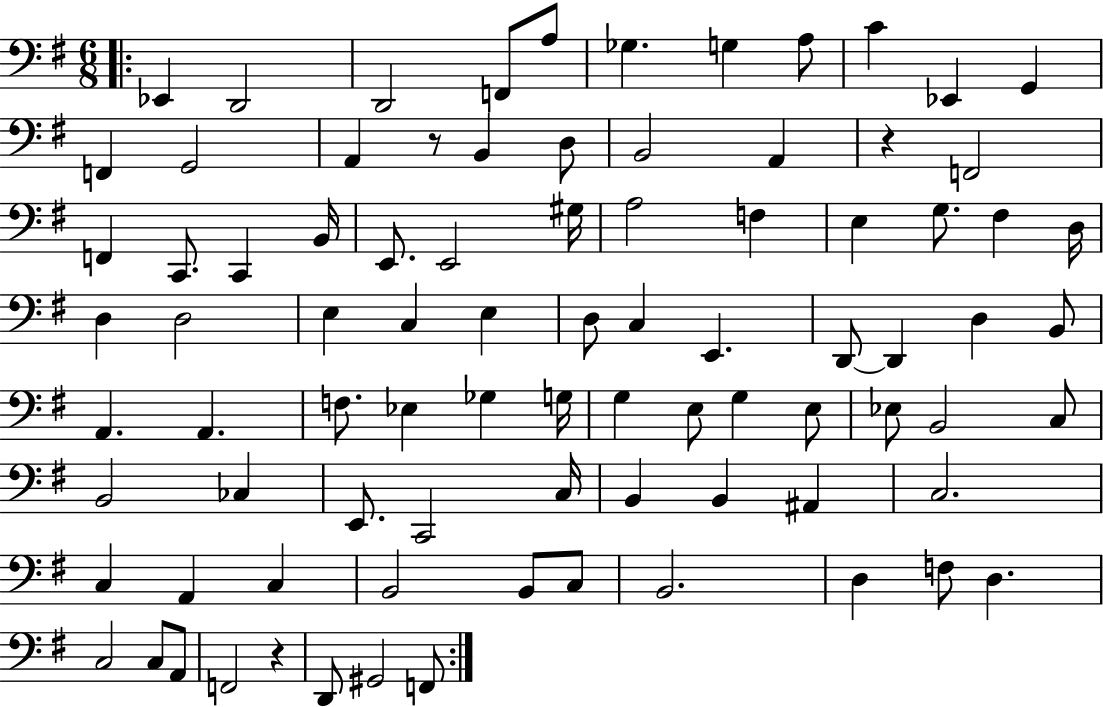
X:1
T:
M:6/8
L:1/8
K:G clef=bass
|: _E,,2 D,,4 | D,,4 =F,, A, | _G,3 =G,2 A, | C2 _E,,2 G,,2 |
=F,,2 G,,4 | A,,2 z B,,2 D, | B,,4 A,,2 | z2 =F,,4 |
=F,,2 C,,3/2 C,,2 B,,/2 | E,,3/2 E,,4 ^G,/2 | A,4 =F,2 | E,2 G,3/2 F,2 D,/2 |
D,2 D,4 | E,2 C,2 E,2 | D, C,2 E,,3 | D,,- D,,2 D,2 B,, |
A,,3 A,,3 | =F,3/2 _E,2 _G,2 =G,/2 | G,2 E, G,2 E, | _E, B,,4 C, |
B,,4 _C,2 | E,,3/2 C,,4 C,/2 | B,,2 B,,2 ^A,,2 | C,6 |
C,2 A,,2 C,2 | B,,4 B,, C, | B,,6 | D,2 =F, D,3 |
C,4 C, A,, | =F,,4 z2 | D,, ^G,,4 =F,, :|